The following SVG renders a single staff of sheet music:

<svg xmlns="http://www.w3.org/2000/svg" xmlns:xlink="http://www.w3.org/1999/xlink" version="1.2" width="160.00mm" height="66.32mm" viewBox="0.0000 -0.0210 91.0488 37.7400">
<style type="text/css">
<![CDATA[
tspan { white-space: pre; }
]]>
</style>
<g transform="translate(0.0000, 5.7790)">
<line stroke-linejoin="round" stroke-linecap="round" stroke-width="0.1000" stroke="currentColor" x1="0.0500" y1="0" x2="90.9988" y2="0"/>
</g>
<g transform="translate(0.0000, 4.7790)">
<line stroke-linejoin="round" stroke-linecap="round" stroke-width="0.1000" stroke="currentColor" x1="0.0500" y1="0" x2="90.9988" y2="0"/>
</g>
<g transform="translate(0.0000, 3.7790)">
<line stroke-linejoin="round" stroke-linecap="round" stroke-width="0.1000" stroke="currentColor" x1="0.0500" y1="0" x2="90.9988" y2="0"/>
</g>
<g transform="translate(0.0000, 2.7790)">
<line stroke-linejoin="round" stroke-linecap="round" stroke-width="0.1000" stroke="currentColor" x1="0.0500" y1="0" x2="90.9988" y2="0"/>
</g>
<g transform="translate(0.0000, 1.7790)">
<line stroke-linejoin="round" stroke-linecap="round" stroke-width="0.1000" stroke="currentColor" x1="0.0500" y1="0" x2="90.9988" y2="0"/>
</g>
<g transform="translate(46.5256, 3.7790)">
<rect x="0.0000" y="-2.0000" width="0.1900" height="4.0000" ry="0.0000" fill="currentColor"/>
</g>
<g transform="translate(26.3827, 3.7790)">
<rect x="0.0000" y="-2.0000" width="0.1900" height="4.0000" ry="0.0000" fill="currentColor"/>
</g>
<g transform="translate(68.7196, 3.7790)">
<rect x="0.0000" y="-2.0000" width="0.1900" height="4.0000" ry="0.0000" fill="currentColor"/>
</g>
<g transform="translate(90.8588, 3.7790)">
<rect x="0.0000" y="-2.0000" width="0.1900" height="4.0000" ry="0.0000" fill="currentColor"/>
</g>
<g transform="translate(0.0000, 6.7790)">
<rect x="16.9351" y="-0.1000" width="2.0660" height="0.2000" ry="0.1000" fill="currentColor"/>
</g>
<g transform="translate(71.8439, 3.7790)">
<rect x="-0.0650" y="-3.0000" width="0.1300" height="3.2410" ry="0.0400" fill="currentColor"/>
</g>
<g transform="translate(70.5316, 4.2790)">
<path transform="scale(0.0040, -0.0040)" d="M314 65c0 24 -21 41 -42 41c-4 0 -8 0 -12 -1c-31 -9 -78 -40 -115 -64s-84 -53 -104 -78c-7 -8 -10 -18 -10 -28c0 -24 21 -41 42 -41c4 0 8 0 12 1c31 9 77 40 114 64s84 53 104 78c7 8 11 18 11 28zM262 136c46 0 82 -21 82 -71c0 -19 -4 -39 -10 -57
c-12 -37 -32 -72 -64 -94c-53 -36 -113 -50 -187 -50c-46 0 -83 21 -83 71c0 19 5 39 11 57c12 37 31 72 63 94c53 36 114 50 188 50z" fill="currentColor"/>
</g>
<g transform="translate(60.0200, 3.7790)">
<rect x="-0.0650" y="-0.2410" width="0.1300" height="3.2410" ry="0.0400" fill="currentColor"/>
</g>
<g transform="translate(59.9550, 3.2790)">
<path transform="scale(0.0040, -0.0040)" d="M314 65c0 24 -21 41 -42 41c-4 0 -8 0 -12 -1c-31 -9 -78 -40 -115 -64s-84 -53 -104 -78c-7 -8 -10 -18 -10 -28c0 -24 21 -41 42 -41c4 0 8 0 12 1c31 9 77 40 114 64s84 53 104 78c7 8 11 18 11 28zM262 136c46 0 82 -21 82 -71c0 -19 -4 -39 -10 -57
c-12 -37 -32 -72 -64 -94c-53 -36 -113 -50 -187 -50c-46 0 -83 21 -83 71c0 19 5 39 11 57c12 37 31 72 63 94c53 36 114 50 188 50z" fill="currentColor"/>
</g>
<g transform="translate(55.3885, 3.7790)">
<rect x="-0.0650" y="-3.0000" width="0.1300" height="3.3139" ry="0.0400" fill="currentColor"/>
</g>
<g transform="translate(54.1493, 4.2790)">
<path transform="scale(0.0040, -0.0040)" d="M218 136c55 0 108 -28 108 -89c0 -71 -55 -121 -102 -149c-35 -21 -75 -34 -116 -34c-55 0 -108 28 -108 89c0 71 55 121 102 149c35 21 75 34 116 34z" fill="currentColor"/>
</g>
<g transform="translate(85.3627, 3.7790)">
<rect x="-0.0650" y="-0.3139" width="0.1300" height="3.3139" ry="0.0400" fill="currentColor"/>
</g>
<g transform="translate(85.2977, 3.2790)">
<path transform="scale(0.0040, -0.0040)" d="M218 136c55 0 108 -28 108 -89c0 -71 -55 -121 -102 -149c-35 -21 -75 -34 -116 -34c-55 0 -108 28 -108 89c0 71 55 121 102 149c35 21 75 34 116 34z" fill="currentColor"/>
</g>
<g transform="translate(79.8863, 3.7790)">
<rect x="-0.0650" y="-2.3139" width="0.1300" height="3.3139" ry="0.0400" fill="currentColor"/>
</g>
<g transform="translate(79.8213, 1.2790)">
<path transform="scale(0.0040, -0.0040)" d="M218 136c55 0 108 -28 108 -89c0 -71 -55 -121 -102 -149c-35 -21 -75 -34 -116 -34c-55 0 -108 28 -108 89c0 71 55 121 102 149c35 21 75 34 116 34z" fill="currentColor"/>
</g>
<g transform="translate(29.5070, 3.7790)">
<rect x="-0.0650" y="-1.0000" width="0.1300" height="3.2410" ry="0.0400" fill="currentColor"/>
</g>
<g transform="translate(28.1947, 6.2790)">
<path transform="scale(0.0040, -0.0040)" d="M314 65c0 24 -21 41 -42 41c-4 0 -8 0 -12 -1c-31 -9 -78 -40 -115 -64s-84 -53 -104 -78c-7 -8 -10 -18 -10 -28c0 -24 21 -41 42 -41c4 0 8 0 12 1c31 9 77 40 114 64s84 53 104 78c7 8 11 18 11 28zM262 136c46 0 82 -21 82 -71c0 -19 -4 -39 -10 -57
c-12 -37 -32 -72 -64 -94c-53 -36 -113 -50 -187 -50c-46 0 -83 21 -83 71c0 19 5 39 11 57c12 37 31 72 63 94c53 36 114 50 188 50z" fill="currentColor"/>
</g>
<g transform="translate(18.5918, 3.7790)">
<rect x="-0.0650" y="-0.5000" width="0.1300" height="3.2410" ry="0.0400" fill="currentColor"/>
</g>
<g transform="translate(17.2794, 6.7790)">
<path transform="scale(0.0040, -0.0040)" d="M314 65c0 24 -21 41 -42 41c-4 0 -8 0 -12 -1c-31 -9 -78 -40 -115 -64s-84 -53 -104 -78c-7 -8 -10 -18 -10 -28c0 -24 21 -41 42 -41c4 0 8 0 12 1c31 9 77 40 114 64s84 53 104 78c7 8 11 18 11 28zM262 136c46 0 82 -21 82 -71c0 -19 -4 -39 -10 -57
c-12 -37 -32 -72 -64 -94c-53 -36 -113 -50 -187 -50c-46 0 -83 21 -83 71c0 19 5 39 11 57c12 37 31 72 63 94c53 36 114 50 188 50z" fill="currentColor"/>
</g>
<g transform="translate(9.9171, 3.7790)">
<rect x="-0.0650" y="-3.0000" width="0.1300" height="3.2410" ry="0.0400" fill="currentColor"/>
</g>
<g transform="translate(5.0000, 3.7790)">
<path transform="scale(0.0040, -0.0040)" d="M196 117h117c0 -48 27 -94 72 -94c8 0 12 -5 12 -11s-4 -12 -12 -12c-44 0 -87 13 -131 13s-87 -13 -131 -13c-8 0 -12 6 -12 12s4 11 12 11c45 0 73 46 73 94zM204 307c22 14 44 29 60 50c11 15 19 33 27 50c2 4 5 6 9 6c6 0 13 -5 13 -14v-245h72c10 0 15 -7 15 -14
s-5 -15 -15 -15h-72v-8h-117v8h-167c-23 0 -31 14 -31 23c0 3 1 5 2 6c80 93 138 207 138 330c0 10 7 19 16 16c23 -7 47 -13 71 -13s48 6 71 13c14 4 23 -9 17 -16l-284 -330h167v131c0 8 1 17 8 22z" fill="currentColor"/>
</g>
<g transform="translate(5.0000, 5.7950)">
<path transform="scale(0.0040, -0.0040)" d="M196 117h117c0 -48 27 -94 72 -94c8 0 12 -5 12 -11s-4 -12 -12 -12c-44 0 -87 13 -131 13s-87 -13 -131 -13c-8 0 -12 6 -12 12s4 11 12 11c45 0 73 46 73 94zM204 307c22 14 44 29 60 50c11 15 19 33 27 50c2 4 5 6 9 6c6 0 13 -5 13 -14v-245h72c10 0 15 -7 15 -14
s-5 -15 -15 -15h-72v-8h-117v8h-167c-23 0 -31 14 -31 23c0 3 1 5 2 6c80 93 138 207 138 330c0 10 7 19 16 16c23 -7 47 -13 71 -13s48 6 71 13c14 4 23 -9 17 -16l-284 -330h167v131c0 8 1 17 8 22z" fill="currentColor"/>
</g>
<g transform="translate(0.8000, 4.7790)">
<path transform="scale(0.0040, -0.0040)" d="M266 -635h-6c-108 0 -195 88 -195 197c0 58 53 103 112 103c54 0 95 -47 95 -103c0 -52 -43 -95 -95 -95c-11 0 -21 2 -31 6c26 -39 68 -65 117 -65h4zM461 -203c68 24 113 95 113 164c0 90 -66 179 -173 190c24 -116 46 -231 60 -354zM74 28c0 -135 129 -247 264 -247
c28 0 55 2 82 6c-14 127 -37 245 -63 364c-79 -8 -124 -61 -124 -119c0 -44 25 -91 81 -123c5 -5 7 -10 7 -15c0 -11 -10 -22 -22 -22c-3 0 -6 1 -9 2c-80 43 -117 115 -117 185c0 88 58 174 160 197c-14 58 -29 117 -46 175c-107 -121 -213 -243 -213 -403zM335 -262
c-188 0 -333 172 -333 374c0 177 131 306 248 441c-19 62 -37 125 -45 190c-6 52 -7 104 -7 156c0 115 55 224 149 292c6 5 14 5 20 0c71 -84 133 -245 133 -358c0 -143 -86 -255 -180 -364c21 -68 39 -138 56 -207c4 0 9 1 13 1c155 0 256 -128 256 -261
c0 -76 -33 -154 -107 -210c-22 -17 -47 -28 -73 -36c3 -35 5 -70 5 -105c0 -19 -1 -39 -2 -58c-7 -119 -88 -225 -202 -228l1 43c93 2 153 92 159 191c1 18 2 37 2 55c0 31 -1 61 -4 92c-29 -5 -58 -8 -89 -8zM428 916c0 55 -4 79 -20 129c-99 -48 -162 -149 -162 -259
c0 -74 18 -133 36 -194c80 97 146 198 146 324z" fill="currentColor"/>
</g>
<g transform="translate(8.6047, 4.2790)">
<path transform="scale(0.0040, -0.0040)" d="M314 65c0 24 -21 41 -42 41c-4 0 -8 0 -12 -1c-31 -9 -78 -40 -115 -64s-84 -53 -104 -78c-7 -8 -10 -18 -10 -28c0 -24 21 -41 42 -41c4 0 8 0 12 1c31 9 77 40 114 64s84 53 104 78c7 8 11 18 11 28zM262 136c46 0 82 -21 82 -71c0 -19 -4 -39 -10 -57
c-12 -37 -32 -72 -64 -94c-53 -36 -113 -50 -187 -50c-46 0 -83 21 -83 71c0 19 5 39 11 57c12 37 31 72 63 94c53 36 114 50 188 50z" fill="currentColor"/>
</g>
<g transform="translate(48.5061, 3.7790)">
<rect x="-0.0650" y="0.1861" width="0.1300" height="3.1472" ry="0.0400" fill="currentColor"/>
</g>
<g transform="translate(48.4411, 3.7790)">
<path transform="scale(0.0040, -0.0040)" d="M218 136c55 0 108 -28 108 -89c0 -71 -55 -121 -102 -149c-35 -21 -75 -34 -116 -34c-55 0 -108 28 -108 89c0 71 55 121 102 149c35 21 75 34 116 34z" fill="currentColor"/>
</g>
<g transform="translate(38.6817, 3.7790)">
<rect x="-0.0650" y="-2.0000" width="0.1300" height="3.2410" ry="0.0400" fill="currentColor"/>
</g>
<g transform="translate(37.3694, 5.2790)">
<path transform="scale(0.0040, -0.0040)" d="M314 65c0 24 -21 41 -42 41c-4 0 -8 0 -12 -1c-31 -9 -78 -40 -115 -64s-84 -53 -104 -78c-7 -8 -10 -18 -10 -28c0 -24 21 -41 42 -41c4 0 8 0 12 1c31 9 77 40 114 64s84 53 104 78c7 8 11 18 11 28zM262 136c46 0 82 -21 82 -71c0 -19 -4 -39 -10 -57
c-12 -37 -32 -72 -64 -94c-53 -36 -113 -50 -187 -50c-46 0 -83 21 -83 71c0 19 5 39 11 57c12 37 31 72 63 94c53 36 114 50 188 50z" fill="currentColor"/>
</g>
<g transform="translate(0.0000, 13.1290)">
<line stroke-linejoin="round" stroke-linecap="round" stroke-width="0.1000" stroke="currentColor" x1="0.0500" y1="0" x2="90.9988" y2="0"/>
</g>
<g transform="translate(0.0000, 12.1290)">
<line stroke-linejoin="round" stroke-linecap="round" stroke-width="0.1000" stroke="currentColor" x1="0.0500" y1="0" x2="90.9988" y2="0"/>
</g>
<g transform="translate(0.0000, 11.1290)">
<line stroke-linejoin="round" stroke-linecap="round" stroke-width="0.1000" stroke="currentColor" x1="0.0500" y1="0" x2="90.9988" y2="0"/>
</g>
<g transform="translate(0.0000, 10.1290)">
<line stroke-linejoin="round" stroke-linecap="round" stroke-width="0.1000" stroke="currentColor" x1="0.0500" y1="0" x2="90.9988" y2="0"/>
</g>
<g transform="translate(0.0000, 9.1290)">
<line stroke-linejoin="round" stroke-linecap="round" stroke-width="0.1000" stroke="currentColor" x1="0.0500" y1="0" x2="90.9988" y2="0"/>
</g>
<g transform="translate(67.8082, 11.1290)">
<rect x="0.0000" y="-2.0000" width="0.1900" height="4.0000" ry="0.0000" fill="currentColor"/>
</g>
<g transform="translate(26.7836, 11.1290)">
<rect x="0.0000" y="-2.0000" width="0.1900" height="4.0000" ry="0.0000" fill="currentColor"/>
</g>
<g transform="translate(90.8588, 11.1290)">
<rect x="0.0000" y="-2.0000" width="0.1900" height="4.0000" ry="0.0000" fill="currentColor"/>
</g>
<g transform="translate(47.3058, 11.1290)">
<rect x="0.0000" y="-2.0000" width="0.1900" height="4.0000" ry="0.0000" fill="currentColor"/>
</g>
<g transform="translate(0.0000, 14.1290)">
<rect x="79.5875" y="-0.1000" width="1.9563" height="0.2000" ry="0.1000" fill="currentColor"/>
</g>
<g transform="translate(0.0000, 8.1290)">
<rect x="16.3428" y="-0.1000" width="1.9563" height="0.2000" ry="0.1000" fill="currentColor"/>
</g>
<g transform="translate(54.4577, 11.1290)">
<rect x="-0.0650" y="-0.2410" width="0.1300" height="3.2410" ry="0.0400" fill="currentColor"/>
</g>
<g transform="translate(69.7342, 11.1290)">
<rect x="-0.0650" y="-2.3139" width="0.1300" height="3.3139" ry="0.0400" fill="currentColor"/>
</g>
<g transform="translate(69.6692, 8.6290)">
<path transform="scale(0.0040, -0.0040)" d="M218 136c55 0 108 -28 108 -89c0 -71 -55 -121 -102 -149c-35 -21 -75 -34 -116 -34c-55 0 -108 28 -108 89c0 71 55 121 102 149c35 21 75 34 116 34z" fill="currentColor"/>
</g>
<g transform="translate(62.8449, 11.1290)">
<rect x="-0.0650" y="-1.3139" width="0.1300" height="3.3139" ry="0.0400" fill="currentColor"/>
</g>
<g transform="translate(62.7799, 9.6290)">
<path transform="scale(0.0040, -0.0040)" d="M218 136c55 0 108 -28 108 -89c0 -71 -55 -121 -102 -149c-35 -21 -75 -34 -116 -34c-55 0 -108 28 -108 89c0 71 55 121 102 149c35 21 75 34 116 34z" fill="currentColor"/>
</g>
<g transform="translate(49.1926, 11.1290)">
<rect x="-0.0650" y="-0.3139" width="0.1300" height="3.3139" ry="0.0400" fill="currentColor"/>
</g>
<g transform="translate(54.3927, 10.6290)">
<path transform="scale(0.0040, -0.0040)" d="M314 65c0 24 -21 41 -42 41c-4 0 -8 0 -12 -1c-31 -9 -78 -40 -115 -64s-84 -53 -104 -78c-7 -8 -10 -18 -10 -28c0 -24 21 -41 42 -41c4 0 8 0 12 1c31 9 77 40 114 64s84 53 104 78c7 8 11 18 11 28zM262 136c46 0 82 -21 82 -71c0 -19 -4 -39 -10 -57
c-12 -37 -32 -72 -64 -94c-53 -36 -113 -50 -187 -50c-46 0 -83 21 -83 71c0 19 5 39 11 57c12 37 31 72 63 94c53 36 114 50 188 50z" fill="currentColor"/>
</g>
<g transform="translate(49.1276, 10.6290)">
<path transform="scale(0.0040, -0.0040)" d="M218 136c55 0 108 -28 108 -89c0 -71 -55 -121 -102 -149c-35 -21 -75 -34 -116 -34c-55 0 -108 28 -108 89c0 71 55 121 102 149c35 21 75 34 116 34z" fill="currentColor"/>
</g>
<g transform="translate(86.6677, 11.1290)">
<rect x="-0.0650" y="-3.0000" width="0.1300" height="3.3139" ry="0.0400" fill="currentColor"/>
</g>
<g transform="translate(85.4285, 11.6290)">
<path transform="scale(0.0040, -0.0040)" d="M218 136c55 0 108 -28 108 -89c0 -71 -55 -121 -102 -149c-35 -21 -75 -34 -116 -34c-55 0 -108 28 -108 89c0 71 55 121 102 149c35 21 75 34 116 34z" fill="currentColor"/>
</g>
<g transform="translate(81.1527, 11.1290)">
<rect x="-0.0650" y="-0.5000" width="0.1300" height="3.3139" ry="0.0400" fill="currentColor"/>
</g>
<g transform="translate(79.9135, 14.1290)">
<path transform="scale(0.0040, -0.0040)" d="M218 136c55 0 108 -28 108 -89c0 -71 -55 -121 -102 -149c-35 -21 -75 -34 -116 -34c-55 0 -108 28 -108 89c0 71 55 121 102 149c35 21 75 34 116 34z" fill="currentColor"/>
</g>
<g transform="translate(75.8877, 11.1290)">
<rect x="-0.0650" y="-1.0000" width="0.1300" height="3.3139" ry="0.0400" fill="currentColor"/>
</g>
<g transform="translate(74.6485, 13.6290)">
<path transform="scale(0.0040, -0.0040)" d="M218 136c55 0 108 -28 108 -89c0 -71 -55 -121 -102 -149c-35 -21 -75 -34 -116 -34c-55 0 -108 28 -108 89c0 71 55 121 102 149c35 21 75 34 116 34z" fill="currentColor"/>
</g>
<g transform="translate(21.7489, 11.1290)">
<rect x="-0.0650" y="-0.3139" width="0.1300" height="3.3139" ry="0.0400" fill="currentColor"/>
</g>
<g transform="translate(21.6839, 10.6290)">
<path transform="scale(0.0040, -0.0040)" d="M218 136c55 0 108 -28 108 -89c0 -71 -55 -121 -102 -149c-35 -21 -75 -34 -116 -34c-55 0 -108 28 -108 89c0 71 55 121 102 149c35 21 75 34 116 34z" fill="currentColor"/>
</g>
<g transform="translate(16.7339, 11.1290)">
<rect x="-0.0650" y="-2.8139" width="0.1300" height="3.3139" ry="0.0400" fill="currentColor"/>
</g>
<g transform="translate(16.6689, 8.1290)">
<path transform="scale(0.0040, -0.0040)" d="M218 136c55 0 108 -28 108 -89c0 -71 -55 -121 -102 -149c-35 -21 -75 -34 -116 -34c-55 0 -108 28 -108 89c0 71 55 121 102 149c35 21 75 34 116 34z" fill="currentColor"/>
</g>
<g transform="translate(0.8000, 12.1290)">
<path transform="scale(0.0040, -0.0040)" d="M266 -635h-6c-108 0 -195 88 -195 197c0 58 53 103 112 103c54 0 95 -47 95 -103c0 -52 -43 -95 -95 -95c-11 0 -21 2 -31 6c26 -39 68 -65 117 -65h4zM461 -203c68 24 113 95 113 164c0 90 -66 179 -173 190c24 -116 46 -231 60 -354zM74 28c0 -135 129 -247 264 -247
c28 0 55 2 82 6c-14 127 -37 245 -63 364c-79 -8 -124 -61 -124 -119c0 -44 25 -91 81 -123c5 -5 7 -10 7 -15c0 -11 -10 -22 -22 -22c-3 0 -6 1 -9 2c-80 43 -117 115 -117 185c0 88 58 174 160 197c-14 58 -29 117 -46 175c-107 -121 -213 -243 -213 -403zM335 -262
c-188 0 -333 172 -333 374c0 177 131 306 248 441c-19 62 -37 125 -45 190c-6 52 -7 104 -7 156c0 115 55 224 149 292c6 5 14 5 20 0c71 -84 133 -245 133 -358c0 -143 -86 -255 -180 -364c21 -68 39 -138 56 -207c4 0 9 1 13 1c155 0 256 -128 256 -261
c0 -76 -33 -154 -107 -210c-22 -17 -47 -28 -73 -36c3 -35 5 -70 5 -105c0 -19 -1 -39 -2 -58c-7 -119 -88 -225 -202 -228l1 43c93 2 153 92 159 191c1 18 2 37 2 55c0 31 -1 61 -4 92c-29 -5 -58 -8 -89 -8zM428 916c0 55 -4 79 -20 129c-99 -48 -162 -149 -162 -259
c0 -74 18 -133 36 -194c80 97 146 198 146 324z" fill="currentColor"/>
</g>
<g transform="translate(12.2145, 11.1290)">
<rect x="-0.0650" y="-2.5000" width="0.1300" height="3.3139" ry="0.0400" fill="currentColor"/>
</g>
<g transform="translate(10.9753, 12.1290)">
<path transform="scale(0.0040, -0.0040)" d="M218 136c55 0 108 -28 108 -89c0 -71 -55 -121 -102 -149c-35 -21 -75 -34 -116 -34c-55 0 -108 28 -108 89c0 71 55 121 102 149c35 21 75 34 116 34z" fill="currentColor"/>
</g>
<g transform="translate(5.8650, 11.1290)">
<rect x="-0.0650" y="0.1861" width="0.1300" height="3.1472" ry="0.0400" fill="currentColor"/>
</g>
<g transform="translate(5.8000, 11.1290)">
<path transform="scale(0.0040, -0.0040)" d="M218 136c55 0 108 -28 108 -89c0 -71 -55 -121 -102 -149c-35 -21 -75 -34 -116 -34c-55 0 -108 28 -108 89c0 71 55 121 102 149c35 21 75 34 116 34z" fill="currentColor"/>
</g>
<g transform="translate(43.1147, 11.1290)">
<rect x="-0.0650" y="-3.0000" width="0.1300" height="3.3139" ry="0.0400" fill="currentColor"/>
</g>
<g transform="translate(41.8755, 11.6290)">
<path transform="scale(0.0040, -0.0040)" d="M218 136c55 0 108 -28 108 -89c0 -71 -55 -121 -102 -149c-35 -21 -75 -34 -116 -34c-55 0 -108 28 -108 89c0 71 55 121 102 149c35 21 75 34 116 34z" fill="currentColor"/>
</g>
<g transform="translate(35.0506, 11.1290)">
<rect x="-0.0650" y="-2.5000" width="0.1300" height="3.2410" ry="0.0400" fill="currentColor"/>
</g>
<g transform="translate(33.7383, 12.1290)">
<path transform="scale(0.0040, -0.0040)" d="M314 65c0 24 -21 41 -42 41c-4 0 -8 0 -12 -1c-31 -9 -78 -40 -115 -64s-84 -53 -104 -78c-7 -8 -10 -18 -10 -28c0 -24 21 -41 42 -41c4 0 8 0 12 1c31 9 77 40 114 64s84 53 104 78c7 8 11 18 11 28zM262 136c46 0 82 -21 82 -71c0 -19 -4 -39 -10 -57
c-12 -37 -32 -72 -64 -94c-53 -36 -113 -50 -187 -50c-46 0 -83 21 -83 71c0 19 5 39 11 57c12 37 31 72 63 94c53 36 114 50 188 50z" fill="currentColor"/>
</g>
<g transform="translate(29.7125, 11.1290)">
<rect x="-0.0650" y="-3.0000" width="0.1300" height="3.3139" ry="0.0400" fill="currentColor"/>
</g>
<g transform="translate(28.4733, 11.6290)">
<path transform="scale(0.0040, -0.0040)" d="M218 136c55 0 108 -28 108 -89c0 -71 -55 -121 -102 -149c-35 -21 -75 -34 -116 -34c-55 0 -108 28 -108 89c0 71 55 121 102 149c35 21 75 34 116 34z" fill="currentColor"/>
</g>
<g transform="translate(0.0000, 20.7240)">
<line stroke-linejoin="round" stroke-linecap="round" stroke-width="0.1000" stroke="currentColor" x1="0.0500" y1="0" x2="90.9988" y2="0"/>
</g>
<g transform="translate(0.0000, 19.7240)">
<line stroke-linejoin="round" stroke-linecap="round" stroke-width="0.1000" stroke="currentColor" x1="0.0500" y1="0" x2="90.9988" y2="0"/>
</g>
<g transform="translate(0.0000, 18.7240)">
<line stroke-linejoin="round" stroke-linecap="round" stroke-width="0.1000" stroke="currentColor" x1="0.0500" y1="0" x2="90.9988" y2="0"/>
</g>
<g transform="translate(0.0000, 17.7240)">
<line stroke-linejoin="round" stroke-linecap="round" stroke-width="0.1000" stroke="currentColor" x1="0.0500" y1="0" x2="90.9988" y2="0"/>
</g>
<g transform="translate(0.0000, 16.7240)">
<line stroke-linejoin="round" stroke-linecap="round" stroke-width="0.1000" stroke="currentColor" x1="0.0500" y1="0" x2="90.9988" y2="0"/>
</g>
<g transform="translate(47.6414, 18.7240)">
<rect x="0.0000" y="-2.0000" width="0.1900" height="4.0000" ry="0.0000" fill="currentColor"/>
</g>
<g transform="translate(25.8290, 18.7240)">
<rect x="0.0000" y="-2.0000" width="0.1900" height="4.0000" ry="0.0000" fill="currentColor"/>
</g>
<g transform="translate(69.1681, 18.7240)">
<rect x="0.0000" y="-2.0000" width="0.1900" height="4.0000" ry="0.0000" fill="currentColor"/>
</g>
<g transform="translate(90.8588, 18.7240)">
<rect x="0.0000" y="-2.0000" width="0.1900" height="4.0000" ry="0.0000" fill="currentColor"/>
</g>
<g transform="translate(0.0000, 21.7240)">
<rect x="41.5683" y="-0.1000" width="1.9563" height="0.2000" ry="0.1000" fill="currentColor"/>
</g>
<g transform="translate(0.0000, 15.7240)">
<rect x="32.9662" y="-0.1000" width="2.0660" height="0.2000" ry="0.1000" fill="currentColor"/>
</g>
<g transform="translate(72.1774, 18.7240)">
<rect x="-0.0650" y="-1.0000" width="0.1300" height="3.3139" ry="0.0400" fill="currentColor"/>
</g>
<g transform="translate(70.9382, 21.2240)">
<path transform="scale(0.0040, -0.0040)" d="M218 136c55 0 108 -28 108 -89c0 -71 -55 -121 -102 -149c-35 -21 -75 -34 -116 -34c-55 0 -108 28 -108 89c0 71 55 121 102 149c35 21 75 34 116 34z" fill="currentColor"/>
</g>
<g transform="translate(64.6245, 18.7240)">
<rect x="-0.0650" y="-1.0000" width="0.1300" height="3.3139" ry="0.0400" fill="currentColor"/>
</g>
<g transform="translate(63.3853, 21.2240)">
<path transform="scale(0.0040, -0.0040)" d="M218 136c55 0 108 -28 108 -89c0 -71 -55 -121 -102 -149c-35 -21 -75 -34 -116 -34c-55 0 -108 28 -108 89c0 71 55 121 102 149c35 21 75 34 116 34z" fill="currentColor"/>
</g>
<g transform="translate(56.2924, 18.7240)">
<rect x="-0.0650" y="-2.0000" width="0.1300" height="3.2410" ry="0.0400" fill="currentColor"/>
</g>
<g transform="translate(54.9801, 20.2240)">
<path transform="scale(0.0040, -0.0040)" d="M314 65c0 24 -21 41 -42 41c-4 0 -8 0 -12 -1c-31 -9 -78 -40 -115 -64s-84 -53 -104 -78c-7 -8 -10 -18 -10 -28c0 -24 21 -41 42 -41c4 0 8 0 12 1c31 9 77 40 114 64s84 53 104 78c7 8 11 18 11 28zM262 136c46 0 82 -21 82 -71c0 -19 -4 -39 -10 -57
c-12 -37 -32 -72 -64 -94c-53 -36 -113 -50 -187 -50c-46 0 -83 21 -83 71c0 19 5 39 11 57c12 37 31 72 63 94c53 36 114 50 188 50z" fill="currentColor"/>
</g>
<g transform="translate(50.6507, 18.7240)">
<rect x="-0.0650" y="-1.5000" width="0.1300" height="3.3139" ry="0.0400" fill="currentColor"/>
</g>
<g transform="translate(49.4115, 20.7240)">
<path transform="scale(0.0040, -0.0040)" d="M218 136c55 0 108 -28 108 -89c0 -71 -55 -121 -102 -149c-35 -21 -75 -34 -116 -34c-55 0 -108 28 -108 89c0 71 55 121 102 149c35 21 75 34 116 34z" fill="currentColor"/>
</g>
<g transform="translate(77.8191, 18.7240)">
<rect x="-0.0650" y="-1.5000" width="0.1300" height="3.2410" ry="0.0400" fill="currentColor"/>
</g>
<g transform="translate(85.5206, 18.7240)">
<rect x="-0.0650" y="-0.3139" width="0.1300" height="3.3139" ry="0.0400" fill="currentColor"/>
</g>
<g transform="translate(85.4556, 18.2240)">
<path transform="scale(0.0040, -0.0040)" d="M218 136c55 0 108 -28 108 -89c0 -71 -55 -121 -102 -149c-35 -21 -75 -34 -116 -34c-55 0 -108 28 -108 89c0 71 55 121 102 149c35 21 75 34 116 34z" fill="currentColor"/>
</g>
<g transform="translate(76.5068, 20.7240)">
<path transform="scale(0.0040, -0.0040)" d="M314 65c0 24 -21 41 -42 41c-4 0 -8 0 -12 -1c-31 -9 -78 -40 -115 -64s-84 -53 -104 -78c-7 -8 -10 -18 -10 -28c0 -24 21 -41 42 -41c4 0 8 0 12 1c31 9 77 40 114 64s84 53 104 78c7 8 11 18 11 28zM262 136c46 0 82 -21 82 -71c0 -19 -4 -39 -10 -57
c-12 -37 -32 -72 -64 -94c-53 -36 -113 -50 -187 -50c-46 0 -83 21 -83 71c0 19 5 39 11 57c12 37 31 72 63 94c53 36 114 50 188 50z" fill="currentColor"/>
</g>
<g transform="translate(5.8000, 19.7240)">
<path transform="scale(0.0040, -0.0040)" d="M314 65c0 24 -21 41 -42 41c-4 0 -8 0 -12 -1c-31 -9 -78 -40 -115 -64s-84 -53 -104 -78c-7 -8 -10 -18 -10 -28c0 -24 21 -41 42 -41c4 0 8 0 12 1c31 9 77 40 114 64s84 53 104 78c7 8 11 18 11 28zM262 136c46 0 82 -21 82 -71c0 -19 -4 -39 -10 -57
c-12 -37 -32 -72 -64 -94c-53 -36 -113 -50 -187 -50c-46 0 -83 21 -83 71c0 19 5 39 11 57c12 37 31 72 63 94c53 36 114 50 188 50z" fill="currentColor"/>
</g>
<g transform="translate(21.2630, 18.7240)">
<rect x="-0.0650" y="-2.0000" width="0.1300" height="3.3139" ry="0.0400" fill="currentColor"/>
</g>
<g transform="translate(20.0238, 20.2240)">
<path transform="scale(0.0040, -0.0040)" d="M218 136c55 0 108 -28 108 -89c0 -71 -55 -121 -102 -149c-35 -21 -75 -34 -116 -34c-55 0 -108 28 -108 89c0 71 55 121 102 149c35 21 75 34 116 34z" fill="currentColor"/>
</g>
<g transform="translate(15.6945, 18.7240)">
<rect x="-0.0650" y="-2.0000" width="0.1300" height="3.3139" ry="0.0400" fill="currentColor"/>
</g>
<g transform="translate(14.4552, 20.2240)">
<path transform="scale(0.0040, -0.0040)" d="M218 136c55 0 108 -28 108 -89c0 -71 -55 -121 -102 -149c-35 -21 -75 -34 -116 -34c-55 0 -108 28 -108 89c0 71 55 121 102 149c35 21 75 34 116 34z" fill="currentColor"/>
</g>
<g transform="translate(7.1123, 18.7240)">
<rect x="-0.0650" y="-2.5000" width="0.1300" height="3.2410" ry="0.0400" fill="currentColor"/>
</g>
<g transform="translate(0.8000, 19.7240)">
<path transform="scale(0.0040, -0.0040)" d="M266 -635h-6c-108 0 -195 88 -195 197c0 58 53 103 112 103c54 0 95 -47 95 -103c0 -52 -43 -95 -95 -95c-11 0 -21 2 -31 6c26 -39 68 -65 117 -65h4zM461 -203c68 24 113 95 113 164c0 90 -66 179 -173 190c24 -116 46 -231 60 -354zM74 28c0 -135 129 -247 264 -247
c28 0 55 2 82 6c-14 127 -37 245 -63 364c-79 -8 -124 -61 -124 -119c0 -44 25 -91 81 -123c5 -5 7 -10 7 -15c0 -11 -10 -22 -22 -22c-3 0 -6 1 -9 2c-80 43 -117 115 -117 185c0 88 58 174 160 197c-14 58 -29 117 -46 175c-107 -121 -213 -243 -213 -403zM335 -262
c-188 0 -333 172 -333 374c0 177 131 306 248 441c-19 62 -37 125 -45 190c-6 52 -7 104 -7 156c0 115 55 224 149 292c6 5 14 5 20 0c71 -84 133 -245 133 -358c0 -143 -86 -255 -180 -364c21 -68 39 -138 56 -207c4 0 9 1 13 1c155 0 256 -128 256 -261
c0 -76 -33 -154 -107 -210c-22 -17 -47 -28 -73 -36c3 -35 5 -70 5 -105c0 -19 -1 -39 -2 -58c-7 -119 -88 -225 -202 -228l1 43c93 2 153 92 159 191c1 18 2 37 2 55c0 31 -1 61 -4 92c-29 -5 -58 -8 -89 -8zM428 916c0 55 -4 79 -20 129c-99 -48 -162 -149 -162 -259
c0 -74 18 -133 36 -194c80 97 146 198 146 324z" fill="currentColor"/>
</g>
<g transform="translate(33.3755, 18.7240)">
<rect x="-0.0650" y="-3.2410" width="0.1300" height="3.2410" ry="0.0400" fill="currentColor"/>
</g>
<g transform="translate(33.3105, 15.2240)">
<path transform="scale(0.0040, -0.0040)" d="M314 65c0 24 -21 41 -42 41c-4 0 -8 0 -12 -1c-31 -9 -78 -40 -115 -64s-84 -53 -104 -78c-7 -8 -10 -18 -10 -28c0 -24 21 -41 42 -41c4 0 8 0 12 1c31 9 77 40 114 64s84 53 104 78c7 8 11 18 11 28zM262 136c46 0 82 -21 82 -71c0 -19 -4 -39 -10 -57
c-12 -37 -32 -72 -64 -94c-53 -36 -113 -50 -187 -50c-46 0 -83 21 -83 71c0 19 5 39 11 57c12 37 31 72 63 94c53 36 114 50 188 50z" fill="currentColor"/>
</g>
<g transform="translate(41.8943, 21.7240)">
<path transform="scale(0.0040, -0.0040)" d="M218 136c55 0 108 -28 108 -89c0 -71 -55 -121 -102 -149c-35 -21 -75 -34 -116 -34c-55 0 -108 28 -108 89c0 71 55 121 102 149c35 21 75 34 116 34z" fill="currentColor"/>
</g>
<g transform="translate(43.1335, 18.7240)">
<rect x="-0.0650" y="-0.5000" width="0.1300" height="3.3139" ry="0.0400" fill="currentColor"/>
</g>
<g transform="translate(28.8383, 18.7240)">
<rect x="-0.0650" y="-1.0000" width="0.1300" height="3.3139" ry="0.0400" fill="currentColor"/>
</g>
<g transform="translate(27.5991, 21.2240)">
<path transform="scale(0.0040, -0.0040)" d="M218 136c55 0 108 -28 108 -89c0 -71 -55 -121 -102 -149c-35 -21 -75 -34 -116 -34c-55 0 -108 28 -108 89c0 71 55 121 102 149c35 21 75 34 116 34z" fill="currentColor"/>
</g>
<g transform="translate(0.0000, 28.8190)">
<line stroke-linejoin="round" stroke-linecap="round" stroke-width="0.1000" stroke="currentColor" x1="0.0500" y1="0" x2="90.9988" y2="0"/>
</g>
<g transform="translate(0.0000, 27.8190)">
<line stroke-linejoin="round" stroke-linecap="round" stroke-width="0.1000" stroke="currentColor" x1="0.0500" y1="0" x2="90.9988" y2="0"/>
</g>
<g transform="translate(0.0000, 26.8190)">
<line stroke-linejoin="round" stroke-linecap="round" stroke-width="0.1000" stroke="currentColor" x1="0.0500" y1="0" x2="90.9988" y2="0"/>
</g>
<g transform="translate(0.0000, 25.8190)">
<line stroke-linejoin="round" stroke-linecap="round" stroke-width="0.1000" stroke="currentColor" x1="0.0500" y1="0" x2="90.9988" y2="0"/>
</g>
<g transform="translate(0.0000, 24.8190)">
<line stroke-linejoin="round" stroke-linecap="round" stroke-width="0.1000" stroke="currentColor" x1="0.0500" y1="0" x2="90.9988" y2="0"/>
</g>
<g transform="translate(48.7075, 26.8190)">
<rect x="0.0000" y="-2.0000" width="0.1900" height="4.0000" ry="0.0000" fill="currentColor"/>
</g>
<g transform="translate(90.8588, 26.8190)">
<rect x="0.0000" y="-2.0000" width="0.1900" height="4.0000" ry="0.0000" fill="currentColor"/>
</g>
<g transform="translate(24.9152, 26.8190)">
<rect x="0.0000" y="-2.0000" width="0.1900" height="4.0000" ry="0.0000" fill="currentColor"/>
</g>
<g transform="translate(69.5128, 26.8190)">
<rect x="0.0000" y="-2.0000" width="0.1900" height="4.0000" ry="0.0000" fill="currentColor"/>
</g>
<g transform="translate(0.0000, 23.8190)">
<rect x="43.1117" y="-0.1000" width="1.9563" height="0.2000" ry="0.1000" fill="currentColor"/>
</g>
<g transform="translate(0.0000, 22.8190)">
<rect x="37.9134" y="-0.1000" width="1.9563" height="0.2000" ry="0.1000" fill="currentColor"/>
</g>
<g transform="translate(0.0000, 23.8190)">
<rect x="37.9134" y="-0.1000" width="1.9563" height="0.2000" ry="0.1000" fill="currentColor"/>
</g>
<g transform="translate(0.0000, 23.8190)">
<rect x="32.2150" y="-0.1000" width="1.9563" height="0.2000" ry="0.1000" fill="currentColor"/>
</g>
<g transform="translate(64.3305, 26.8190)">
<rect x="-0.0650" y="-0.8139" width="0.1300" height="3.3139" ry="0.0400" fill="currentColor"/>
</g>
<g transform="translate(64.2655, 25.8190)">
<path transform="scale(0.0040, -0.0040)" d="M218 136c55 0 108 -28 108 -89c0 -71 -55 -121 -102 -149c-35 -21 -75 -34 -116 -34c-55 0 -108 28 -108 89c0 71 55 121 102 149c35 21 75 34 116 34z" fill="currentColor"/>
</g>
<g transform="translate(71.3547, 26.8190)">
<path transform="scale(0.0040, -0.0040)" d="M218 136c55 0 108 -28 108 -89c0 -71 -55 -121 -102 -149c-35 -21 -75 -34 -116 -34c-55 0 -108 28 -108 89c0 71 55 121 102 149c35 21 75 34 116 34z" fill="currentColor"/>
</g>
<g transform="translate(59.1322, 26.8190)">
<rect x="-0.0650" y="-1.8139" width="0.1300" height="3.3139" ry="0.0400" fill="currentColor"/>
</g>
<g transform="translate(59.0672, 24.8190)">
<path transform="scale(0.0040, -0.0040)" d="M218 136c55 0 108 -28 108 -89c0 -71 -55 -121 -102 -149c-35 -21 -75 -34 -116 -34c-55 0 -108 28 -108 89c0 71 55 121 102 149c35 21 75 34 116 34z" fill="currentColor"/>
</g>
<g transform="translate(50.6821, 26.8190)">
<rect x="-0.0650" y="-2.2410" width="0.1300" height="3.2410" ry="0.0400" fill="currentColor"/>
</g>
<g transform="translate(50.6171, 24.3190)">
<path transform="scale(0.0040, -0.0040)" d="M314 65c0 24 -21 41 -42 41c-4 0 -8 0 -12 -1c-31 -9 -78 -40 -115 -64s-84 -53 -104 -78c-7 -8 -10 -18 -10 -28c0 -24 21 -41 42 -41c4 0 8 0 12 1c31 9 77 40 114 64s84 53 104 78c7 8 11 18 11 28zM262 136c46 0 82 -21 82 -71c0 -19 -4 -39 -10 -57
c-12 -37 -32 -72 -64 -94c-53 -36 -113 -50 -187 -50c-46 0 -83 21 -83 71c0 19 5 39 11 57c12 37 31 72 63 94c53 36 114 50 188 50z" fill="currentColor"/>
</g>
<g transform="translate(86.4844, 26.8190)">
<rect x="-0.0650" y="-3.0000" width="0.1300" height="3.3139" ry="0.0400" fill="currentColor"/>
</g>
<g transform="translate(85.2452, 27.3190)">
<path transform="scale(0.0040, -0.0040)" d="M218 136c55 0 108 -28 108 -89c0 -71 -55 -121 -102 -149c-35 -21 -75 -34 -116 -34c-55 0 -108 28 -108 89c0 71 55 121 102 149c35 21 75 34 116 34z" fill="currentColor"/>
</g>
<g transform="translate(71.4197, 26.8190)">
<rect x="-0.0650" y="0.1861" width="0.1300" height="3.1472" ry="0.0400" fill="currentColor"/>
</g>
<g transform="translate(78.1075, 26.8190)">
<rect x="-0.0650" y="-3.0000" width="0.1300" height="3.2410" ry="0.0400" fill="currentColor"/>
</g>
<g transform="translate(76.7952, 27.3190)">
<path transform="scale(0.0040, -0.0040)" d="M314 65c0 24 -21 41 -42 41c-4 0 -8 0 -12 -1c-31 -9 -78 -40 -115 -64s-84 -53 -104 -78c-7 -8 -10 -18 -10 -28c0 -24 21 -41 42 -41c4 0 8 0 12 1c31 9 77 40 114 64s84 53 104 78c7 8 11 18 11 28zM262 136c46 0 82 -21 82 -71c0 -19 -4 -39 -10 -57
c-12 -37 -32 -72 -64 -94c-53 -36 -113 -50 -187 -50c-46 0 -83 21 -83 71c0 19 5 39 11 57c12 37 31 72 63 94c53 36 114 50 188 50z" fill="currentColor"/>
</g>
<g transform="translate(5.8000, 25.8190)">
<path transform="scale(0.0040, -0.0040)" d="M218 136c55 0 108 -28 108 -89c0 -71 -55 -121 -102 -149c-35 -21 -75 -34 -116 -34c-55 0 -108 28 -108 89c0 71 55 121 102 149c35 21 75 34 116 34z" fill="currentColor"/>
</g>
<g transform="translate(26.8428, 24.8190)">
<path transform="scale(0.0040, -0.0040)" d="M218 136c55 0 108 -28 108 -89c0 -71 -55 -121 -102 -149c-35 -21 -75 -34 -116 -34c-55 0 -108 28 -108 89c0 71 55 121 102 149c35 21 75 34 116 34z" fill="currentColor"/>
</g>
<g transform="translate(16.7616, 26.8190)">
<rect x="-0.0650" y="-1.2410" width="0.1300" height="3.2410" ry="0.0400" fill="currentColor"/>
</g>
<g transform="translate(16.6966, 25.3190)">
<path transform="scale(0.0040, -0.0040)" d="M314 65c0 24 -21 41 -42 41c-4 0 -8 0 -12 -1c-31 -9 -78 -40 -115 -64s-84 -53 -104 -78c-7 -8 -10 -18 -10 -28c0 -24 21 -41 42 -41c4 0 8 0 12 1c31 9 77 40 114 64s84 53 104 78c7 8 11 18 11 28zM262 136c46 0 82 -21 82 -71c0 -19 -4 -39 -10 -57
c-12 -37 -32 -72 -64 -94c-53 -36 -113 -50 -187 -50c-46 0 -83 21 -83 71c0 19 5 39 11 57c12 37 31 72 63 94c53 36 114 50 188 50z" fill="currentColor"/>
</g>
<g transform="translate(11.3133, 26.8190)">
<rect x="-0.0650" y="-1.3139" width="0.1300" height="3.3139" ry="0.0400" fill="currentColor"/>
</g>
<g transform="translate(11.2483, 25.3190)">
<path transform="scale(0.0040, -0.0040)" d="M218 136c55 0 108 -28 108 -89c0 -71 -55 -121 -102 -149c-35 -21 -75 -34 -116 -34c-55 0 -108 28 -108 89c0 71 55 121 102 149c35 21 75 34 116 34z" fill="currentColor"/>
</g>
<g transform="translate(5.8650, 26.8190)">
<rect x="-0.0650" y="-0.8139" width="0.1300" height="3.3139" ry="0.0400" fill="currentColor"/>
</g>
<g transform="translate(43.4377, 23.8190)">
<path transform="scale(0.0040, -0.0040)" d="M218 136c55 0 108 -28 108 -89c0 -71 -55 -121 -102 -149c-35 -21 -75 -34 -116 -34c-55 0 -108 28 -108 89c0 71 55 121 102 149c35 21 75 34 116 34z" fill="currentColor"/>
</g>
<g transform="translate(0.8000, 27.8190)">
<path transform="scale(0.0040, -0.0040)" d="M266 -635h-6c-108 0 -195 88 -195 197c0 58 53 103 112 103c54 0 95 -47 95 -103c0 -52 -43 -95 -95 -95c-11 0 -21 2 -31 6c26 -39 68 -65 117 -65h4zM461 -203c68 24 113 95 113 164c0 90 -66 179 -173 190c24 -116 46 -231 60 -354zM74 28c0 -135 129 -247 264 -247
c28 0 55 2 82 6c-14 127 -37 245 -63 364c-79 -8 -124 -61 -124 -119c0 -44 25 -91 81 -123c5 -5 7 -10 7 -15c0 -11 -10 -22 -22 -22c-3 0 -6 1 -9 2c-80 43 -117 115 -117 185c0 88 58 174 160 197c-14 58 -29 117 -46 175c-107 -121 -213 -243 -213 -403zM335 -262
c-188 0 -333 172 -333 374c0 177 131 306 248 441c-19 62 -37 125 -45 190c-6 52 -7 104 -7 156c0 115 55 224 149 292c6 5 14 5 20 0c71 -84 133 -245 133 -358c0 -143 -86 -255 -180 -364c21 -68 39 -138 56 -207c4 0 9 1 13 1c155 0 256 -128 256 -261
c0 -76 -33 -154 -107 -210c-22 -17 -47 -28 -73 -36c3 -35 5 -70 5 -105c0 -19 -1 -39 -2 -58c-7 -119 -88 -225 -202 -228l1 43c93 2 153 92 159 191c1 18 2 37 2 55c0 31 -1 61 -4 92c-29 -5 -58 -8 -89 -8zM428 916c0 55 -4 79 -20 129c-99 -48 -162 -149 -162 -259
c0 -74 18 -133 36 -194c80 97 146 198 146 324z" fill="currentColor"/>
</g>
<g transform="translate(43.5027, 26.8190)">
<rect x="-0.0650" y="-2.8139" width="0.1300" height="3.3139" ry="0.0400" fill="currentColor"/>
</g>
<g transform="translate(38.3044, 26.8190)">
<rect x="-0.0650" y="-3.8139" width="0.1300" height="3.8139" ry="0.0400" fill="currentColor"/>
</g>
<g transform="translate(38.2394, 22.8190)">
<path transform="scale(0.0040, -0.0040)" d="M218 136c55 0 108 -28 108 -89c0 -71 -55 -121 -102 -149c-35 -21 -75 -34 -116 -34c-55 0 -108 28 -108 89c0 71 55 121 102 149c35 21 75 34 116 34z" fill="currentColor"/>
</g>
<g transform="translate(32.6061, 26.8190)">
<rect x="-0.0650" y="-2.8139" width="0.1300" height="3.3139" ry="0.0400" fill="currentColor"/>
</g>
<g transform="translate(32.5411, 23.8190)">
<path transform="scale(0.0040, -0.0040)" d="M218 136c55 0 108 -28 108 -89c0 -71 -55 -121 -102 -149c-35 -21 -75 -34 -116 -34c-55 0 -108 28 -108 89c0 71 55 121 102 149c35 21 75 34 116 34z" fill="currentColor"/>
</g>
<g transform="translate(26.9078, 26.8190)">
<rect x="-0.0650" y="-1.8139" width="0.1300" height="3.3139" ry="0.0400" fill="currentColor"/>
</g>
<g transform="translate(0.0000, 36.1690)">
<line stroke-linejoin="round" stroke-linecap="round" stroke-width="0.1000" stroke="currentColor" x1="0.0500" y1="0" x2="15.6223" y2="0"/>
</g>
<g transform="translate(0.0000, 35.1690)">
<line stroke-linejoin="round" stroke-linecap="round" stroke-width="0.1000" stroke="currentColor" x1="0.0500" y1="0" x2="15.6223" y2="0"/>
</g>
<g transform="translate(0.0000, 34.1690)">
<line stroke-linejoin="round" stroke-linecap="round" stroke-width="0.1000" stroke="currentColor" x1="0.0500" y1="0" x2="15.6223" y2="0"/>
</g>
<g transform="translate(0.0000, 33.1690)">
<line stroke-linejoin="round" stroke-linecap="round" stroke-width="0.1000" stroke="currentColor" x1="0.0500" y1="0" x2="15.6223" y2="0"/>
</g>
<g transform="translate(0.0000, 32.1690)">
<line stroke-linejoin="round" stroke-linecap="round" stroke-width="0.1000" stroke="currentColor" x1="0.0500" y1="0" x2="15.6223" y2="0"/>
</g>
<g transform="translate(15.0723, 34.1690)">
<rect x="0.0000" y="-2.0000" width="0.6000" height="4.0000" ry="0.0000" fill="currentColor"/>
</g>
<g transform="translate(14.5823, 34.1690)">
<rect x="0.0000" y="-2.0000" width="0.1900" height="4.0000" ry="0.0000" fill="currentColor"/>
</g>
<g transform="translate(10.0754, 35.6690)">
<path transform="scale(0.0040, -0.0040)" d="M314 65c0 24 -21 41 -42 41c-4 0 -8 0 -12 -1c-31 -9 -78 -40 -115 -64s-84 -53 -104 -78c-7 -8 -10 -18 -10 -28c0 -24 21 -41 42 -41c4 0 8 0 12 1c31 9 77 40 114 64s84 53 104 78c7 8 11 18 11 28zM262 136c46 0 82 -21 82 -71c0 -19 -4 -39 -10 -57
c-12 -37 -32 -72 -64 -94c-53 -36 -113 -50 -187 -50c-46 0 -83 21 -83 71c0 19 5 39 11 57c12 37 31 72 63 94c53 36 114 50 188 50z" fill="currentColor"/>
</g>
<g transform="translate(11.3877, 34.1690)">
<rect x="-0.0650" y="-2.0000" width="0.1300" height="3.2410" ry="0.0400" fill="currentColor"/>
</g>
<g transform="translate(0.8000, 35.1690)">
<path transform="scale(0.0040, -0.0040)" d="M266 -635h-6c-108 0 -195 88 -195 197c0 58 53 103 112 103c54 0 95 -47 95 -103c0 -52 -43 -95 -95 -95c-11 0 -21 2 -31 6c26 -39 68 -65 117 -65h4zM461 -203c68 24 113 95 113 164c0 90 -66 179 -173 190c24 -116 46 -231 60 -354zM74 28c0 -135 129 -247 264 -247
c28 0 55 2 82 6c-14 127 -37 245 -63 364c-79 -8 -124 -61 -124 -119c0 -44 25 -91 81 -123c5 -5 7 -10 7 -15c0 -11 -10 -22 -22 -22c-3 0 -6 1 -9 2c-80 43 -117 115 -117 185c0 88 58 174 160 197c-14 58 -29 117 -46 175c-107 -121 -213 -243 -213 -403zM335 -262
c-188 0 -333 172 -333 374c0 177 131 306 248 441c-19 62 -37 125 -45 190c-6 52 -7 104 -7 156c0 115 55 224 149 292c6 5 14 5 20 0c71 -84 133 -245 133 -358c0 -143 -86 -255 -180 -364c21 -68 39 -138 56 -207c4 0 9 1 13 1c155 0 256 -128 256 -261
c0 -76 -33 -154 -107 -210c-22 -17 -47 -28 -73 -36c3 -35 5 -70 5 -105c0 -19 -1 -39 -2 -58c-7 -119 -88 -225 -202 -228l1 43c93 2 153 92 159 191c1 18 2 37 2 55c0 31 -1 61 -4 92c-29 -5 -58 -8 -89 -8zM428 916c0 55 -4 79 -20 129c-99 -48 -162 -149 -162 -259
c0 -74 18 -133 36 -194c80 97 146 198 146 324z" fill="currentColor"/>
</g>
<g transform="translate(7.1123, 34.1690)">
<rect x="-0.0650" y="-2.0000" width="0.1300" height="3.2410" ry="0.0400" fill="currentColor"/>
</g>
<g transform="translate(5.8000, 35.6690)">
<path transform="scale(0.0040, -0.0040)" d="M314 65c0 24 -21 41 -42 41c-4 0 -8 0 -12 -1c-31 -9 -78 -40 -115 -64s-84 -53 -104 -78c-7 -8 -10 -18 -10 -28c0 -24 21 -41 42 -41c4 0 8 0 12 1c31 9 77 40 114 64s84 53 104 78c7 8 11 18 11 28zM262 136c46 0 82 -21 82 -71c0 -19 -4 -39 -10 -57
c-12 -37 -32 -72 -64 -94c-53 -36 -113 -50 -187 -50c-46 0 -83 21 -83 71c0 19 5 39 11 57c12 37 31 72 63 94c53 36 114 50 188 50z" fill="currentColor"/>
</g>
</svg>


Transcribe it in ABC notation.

X:1
T:
M:4/4
L:1/8
K:C
A4 C4 | D4 F4 | B2 A2 c4 | A4 g2 c2 |
B2 G2 a2 c2 | A2 G4 A2 | c2 c4 e2 | g2 D2 C2 A2 |
G4 F2 F2 | D2 b4 C2 | E2 F4 D2 | D2 E4 c2 |
d2 e2 e4 | f2 a2 c'2 a2 | g4 f2 d2 | B2 A4 A2 |
F4 F4 |]